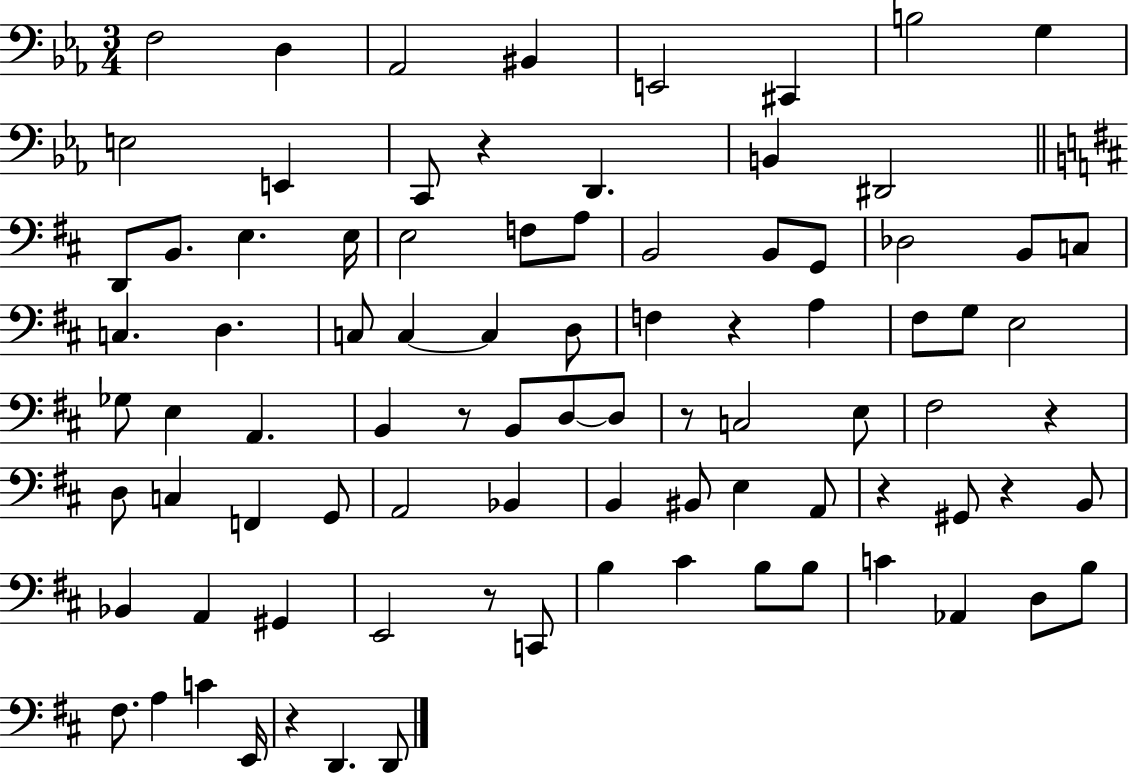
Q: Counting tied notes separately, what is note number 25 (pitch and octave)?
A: Db3